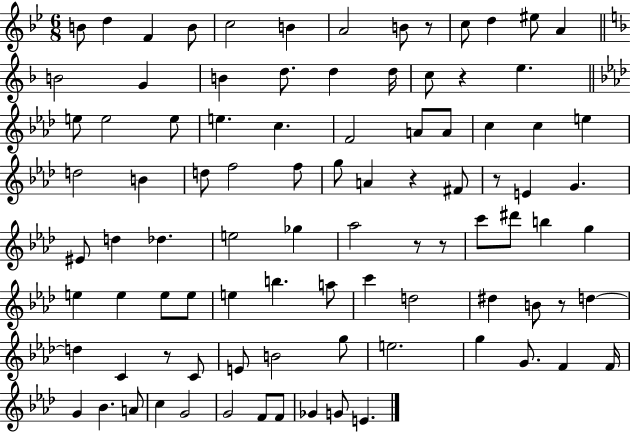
B4/e D5/q F4/q B4/e C5/h B4/q A4/h B4/e R/e C5/e D5/q E#5/e A4/q B4/h G4/q B4/q D5/e. D5/q D5/s C5/e R/q E5/q. E5/e E5/h E5/e E5/q. C5/q. F4/h A4/e A4/e C5/q C5/q E5/q D5/h B4/q D5/e F5/h F5/e G5/e A4/q R/q F#4/e R/e E4/q G4/q. E#4/e D5/q Db5/q. E5/h Gb5/q Ab5/h R/e R/e C6/e D#6/e B5/q G5/q E5/q E5/q E5/e E5/e E5/q B5/q. A5/e C6/q D5/h D#5/q B4/e R/e D5/q D5/q C4/q R/e C4/e E4/e B4/h G5/e E5/h. G5/q G4/e. F4/q F4/s G4/q Bb4/q. A4/e C5/q G4/h G4/h F4/e F4/e Gb4/q G4/e E4/q.